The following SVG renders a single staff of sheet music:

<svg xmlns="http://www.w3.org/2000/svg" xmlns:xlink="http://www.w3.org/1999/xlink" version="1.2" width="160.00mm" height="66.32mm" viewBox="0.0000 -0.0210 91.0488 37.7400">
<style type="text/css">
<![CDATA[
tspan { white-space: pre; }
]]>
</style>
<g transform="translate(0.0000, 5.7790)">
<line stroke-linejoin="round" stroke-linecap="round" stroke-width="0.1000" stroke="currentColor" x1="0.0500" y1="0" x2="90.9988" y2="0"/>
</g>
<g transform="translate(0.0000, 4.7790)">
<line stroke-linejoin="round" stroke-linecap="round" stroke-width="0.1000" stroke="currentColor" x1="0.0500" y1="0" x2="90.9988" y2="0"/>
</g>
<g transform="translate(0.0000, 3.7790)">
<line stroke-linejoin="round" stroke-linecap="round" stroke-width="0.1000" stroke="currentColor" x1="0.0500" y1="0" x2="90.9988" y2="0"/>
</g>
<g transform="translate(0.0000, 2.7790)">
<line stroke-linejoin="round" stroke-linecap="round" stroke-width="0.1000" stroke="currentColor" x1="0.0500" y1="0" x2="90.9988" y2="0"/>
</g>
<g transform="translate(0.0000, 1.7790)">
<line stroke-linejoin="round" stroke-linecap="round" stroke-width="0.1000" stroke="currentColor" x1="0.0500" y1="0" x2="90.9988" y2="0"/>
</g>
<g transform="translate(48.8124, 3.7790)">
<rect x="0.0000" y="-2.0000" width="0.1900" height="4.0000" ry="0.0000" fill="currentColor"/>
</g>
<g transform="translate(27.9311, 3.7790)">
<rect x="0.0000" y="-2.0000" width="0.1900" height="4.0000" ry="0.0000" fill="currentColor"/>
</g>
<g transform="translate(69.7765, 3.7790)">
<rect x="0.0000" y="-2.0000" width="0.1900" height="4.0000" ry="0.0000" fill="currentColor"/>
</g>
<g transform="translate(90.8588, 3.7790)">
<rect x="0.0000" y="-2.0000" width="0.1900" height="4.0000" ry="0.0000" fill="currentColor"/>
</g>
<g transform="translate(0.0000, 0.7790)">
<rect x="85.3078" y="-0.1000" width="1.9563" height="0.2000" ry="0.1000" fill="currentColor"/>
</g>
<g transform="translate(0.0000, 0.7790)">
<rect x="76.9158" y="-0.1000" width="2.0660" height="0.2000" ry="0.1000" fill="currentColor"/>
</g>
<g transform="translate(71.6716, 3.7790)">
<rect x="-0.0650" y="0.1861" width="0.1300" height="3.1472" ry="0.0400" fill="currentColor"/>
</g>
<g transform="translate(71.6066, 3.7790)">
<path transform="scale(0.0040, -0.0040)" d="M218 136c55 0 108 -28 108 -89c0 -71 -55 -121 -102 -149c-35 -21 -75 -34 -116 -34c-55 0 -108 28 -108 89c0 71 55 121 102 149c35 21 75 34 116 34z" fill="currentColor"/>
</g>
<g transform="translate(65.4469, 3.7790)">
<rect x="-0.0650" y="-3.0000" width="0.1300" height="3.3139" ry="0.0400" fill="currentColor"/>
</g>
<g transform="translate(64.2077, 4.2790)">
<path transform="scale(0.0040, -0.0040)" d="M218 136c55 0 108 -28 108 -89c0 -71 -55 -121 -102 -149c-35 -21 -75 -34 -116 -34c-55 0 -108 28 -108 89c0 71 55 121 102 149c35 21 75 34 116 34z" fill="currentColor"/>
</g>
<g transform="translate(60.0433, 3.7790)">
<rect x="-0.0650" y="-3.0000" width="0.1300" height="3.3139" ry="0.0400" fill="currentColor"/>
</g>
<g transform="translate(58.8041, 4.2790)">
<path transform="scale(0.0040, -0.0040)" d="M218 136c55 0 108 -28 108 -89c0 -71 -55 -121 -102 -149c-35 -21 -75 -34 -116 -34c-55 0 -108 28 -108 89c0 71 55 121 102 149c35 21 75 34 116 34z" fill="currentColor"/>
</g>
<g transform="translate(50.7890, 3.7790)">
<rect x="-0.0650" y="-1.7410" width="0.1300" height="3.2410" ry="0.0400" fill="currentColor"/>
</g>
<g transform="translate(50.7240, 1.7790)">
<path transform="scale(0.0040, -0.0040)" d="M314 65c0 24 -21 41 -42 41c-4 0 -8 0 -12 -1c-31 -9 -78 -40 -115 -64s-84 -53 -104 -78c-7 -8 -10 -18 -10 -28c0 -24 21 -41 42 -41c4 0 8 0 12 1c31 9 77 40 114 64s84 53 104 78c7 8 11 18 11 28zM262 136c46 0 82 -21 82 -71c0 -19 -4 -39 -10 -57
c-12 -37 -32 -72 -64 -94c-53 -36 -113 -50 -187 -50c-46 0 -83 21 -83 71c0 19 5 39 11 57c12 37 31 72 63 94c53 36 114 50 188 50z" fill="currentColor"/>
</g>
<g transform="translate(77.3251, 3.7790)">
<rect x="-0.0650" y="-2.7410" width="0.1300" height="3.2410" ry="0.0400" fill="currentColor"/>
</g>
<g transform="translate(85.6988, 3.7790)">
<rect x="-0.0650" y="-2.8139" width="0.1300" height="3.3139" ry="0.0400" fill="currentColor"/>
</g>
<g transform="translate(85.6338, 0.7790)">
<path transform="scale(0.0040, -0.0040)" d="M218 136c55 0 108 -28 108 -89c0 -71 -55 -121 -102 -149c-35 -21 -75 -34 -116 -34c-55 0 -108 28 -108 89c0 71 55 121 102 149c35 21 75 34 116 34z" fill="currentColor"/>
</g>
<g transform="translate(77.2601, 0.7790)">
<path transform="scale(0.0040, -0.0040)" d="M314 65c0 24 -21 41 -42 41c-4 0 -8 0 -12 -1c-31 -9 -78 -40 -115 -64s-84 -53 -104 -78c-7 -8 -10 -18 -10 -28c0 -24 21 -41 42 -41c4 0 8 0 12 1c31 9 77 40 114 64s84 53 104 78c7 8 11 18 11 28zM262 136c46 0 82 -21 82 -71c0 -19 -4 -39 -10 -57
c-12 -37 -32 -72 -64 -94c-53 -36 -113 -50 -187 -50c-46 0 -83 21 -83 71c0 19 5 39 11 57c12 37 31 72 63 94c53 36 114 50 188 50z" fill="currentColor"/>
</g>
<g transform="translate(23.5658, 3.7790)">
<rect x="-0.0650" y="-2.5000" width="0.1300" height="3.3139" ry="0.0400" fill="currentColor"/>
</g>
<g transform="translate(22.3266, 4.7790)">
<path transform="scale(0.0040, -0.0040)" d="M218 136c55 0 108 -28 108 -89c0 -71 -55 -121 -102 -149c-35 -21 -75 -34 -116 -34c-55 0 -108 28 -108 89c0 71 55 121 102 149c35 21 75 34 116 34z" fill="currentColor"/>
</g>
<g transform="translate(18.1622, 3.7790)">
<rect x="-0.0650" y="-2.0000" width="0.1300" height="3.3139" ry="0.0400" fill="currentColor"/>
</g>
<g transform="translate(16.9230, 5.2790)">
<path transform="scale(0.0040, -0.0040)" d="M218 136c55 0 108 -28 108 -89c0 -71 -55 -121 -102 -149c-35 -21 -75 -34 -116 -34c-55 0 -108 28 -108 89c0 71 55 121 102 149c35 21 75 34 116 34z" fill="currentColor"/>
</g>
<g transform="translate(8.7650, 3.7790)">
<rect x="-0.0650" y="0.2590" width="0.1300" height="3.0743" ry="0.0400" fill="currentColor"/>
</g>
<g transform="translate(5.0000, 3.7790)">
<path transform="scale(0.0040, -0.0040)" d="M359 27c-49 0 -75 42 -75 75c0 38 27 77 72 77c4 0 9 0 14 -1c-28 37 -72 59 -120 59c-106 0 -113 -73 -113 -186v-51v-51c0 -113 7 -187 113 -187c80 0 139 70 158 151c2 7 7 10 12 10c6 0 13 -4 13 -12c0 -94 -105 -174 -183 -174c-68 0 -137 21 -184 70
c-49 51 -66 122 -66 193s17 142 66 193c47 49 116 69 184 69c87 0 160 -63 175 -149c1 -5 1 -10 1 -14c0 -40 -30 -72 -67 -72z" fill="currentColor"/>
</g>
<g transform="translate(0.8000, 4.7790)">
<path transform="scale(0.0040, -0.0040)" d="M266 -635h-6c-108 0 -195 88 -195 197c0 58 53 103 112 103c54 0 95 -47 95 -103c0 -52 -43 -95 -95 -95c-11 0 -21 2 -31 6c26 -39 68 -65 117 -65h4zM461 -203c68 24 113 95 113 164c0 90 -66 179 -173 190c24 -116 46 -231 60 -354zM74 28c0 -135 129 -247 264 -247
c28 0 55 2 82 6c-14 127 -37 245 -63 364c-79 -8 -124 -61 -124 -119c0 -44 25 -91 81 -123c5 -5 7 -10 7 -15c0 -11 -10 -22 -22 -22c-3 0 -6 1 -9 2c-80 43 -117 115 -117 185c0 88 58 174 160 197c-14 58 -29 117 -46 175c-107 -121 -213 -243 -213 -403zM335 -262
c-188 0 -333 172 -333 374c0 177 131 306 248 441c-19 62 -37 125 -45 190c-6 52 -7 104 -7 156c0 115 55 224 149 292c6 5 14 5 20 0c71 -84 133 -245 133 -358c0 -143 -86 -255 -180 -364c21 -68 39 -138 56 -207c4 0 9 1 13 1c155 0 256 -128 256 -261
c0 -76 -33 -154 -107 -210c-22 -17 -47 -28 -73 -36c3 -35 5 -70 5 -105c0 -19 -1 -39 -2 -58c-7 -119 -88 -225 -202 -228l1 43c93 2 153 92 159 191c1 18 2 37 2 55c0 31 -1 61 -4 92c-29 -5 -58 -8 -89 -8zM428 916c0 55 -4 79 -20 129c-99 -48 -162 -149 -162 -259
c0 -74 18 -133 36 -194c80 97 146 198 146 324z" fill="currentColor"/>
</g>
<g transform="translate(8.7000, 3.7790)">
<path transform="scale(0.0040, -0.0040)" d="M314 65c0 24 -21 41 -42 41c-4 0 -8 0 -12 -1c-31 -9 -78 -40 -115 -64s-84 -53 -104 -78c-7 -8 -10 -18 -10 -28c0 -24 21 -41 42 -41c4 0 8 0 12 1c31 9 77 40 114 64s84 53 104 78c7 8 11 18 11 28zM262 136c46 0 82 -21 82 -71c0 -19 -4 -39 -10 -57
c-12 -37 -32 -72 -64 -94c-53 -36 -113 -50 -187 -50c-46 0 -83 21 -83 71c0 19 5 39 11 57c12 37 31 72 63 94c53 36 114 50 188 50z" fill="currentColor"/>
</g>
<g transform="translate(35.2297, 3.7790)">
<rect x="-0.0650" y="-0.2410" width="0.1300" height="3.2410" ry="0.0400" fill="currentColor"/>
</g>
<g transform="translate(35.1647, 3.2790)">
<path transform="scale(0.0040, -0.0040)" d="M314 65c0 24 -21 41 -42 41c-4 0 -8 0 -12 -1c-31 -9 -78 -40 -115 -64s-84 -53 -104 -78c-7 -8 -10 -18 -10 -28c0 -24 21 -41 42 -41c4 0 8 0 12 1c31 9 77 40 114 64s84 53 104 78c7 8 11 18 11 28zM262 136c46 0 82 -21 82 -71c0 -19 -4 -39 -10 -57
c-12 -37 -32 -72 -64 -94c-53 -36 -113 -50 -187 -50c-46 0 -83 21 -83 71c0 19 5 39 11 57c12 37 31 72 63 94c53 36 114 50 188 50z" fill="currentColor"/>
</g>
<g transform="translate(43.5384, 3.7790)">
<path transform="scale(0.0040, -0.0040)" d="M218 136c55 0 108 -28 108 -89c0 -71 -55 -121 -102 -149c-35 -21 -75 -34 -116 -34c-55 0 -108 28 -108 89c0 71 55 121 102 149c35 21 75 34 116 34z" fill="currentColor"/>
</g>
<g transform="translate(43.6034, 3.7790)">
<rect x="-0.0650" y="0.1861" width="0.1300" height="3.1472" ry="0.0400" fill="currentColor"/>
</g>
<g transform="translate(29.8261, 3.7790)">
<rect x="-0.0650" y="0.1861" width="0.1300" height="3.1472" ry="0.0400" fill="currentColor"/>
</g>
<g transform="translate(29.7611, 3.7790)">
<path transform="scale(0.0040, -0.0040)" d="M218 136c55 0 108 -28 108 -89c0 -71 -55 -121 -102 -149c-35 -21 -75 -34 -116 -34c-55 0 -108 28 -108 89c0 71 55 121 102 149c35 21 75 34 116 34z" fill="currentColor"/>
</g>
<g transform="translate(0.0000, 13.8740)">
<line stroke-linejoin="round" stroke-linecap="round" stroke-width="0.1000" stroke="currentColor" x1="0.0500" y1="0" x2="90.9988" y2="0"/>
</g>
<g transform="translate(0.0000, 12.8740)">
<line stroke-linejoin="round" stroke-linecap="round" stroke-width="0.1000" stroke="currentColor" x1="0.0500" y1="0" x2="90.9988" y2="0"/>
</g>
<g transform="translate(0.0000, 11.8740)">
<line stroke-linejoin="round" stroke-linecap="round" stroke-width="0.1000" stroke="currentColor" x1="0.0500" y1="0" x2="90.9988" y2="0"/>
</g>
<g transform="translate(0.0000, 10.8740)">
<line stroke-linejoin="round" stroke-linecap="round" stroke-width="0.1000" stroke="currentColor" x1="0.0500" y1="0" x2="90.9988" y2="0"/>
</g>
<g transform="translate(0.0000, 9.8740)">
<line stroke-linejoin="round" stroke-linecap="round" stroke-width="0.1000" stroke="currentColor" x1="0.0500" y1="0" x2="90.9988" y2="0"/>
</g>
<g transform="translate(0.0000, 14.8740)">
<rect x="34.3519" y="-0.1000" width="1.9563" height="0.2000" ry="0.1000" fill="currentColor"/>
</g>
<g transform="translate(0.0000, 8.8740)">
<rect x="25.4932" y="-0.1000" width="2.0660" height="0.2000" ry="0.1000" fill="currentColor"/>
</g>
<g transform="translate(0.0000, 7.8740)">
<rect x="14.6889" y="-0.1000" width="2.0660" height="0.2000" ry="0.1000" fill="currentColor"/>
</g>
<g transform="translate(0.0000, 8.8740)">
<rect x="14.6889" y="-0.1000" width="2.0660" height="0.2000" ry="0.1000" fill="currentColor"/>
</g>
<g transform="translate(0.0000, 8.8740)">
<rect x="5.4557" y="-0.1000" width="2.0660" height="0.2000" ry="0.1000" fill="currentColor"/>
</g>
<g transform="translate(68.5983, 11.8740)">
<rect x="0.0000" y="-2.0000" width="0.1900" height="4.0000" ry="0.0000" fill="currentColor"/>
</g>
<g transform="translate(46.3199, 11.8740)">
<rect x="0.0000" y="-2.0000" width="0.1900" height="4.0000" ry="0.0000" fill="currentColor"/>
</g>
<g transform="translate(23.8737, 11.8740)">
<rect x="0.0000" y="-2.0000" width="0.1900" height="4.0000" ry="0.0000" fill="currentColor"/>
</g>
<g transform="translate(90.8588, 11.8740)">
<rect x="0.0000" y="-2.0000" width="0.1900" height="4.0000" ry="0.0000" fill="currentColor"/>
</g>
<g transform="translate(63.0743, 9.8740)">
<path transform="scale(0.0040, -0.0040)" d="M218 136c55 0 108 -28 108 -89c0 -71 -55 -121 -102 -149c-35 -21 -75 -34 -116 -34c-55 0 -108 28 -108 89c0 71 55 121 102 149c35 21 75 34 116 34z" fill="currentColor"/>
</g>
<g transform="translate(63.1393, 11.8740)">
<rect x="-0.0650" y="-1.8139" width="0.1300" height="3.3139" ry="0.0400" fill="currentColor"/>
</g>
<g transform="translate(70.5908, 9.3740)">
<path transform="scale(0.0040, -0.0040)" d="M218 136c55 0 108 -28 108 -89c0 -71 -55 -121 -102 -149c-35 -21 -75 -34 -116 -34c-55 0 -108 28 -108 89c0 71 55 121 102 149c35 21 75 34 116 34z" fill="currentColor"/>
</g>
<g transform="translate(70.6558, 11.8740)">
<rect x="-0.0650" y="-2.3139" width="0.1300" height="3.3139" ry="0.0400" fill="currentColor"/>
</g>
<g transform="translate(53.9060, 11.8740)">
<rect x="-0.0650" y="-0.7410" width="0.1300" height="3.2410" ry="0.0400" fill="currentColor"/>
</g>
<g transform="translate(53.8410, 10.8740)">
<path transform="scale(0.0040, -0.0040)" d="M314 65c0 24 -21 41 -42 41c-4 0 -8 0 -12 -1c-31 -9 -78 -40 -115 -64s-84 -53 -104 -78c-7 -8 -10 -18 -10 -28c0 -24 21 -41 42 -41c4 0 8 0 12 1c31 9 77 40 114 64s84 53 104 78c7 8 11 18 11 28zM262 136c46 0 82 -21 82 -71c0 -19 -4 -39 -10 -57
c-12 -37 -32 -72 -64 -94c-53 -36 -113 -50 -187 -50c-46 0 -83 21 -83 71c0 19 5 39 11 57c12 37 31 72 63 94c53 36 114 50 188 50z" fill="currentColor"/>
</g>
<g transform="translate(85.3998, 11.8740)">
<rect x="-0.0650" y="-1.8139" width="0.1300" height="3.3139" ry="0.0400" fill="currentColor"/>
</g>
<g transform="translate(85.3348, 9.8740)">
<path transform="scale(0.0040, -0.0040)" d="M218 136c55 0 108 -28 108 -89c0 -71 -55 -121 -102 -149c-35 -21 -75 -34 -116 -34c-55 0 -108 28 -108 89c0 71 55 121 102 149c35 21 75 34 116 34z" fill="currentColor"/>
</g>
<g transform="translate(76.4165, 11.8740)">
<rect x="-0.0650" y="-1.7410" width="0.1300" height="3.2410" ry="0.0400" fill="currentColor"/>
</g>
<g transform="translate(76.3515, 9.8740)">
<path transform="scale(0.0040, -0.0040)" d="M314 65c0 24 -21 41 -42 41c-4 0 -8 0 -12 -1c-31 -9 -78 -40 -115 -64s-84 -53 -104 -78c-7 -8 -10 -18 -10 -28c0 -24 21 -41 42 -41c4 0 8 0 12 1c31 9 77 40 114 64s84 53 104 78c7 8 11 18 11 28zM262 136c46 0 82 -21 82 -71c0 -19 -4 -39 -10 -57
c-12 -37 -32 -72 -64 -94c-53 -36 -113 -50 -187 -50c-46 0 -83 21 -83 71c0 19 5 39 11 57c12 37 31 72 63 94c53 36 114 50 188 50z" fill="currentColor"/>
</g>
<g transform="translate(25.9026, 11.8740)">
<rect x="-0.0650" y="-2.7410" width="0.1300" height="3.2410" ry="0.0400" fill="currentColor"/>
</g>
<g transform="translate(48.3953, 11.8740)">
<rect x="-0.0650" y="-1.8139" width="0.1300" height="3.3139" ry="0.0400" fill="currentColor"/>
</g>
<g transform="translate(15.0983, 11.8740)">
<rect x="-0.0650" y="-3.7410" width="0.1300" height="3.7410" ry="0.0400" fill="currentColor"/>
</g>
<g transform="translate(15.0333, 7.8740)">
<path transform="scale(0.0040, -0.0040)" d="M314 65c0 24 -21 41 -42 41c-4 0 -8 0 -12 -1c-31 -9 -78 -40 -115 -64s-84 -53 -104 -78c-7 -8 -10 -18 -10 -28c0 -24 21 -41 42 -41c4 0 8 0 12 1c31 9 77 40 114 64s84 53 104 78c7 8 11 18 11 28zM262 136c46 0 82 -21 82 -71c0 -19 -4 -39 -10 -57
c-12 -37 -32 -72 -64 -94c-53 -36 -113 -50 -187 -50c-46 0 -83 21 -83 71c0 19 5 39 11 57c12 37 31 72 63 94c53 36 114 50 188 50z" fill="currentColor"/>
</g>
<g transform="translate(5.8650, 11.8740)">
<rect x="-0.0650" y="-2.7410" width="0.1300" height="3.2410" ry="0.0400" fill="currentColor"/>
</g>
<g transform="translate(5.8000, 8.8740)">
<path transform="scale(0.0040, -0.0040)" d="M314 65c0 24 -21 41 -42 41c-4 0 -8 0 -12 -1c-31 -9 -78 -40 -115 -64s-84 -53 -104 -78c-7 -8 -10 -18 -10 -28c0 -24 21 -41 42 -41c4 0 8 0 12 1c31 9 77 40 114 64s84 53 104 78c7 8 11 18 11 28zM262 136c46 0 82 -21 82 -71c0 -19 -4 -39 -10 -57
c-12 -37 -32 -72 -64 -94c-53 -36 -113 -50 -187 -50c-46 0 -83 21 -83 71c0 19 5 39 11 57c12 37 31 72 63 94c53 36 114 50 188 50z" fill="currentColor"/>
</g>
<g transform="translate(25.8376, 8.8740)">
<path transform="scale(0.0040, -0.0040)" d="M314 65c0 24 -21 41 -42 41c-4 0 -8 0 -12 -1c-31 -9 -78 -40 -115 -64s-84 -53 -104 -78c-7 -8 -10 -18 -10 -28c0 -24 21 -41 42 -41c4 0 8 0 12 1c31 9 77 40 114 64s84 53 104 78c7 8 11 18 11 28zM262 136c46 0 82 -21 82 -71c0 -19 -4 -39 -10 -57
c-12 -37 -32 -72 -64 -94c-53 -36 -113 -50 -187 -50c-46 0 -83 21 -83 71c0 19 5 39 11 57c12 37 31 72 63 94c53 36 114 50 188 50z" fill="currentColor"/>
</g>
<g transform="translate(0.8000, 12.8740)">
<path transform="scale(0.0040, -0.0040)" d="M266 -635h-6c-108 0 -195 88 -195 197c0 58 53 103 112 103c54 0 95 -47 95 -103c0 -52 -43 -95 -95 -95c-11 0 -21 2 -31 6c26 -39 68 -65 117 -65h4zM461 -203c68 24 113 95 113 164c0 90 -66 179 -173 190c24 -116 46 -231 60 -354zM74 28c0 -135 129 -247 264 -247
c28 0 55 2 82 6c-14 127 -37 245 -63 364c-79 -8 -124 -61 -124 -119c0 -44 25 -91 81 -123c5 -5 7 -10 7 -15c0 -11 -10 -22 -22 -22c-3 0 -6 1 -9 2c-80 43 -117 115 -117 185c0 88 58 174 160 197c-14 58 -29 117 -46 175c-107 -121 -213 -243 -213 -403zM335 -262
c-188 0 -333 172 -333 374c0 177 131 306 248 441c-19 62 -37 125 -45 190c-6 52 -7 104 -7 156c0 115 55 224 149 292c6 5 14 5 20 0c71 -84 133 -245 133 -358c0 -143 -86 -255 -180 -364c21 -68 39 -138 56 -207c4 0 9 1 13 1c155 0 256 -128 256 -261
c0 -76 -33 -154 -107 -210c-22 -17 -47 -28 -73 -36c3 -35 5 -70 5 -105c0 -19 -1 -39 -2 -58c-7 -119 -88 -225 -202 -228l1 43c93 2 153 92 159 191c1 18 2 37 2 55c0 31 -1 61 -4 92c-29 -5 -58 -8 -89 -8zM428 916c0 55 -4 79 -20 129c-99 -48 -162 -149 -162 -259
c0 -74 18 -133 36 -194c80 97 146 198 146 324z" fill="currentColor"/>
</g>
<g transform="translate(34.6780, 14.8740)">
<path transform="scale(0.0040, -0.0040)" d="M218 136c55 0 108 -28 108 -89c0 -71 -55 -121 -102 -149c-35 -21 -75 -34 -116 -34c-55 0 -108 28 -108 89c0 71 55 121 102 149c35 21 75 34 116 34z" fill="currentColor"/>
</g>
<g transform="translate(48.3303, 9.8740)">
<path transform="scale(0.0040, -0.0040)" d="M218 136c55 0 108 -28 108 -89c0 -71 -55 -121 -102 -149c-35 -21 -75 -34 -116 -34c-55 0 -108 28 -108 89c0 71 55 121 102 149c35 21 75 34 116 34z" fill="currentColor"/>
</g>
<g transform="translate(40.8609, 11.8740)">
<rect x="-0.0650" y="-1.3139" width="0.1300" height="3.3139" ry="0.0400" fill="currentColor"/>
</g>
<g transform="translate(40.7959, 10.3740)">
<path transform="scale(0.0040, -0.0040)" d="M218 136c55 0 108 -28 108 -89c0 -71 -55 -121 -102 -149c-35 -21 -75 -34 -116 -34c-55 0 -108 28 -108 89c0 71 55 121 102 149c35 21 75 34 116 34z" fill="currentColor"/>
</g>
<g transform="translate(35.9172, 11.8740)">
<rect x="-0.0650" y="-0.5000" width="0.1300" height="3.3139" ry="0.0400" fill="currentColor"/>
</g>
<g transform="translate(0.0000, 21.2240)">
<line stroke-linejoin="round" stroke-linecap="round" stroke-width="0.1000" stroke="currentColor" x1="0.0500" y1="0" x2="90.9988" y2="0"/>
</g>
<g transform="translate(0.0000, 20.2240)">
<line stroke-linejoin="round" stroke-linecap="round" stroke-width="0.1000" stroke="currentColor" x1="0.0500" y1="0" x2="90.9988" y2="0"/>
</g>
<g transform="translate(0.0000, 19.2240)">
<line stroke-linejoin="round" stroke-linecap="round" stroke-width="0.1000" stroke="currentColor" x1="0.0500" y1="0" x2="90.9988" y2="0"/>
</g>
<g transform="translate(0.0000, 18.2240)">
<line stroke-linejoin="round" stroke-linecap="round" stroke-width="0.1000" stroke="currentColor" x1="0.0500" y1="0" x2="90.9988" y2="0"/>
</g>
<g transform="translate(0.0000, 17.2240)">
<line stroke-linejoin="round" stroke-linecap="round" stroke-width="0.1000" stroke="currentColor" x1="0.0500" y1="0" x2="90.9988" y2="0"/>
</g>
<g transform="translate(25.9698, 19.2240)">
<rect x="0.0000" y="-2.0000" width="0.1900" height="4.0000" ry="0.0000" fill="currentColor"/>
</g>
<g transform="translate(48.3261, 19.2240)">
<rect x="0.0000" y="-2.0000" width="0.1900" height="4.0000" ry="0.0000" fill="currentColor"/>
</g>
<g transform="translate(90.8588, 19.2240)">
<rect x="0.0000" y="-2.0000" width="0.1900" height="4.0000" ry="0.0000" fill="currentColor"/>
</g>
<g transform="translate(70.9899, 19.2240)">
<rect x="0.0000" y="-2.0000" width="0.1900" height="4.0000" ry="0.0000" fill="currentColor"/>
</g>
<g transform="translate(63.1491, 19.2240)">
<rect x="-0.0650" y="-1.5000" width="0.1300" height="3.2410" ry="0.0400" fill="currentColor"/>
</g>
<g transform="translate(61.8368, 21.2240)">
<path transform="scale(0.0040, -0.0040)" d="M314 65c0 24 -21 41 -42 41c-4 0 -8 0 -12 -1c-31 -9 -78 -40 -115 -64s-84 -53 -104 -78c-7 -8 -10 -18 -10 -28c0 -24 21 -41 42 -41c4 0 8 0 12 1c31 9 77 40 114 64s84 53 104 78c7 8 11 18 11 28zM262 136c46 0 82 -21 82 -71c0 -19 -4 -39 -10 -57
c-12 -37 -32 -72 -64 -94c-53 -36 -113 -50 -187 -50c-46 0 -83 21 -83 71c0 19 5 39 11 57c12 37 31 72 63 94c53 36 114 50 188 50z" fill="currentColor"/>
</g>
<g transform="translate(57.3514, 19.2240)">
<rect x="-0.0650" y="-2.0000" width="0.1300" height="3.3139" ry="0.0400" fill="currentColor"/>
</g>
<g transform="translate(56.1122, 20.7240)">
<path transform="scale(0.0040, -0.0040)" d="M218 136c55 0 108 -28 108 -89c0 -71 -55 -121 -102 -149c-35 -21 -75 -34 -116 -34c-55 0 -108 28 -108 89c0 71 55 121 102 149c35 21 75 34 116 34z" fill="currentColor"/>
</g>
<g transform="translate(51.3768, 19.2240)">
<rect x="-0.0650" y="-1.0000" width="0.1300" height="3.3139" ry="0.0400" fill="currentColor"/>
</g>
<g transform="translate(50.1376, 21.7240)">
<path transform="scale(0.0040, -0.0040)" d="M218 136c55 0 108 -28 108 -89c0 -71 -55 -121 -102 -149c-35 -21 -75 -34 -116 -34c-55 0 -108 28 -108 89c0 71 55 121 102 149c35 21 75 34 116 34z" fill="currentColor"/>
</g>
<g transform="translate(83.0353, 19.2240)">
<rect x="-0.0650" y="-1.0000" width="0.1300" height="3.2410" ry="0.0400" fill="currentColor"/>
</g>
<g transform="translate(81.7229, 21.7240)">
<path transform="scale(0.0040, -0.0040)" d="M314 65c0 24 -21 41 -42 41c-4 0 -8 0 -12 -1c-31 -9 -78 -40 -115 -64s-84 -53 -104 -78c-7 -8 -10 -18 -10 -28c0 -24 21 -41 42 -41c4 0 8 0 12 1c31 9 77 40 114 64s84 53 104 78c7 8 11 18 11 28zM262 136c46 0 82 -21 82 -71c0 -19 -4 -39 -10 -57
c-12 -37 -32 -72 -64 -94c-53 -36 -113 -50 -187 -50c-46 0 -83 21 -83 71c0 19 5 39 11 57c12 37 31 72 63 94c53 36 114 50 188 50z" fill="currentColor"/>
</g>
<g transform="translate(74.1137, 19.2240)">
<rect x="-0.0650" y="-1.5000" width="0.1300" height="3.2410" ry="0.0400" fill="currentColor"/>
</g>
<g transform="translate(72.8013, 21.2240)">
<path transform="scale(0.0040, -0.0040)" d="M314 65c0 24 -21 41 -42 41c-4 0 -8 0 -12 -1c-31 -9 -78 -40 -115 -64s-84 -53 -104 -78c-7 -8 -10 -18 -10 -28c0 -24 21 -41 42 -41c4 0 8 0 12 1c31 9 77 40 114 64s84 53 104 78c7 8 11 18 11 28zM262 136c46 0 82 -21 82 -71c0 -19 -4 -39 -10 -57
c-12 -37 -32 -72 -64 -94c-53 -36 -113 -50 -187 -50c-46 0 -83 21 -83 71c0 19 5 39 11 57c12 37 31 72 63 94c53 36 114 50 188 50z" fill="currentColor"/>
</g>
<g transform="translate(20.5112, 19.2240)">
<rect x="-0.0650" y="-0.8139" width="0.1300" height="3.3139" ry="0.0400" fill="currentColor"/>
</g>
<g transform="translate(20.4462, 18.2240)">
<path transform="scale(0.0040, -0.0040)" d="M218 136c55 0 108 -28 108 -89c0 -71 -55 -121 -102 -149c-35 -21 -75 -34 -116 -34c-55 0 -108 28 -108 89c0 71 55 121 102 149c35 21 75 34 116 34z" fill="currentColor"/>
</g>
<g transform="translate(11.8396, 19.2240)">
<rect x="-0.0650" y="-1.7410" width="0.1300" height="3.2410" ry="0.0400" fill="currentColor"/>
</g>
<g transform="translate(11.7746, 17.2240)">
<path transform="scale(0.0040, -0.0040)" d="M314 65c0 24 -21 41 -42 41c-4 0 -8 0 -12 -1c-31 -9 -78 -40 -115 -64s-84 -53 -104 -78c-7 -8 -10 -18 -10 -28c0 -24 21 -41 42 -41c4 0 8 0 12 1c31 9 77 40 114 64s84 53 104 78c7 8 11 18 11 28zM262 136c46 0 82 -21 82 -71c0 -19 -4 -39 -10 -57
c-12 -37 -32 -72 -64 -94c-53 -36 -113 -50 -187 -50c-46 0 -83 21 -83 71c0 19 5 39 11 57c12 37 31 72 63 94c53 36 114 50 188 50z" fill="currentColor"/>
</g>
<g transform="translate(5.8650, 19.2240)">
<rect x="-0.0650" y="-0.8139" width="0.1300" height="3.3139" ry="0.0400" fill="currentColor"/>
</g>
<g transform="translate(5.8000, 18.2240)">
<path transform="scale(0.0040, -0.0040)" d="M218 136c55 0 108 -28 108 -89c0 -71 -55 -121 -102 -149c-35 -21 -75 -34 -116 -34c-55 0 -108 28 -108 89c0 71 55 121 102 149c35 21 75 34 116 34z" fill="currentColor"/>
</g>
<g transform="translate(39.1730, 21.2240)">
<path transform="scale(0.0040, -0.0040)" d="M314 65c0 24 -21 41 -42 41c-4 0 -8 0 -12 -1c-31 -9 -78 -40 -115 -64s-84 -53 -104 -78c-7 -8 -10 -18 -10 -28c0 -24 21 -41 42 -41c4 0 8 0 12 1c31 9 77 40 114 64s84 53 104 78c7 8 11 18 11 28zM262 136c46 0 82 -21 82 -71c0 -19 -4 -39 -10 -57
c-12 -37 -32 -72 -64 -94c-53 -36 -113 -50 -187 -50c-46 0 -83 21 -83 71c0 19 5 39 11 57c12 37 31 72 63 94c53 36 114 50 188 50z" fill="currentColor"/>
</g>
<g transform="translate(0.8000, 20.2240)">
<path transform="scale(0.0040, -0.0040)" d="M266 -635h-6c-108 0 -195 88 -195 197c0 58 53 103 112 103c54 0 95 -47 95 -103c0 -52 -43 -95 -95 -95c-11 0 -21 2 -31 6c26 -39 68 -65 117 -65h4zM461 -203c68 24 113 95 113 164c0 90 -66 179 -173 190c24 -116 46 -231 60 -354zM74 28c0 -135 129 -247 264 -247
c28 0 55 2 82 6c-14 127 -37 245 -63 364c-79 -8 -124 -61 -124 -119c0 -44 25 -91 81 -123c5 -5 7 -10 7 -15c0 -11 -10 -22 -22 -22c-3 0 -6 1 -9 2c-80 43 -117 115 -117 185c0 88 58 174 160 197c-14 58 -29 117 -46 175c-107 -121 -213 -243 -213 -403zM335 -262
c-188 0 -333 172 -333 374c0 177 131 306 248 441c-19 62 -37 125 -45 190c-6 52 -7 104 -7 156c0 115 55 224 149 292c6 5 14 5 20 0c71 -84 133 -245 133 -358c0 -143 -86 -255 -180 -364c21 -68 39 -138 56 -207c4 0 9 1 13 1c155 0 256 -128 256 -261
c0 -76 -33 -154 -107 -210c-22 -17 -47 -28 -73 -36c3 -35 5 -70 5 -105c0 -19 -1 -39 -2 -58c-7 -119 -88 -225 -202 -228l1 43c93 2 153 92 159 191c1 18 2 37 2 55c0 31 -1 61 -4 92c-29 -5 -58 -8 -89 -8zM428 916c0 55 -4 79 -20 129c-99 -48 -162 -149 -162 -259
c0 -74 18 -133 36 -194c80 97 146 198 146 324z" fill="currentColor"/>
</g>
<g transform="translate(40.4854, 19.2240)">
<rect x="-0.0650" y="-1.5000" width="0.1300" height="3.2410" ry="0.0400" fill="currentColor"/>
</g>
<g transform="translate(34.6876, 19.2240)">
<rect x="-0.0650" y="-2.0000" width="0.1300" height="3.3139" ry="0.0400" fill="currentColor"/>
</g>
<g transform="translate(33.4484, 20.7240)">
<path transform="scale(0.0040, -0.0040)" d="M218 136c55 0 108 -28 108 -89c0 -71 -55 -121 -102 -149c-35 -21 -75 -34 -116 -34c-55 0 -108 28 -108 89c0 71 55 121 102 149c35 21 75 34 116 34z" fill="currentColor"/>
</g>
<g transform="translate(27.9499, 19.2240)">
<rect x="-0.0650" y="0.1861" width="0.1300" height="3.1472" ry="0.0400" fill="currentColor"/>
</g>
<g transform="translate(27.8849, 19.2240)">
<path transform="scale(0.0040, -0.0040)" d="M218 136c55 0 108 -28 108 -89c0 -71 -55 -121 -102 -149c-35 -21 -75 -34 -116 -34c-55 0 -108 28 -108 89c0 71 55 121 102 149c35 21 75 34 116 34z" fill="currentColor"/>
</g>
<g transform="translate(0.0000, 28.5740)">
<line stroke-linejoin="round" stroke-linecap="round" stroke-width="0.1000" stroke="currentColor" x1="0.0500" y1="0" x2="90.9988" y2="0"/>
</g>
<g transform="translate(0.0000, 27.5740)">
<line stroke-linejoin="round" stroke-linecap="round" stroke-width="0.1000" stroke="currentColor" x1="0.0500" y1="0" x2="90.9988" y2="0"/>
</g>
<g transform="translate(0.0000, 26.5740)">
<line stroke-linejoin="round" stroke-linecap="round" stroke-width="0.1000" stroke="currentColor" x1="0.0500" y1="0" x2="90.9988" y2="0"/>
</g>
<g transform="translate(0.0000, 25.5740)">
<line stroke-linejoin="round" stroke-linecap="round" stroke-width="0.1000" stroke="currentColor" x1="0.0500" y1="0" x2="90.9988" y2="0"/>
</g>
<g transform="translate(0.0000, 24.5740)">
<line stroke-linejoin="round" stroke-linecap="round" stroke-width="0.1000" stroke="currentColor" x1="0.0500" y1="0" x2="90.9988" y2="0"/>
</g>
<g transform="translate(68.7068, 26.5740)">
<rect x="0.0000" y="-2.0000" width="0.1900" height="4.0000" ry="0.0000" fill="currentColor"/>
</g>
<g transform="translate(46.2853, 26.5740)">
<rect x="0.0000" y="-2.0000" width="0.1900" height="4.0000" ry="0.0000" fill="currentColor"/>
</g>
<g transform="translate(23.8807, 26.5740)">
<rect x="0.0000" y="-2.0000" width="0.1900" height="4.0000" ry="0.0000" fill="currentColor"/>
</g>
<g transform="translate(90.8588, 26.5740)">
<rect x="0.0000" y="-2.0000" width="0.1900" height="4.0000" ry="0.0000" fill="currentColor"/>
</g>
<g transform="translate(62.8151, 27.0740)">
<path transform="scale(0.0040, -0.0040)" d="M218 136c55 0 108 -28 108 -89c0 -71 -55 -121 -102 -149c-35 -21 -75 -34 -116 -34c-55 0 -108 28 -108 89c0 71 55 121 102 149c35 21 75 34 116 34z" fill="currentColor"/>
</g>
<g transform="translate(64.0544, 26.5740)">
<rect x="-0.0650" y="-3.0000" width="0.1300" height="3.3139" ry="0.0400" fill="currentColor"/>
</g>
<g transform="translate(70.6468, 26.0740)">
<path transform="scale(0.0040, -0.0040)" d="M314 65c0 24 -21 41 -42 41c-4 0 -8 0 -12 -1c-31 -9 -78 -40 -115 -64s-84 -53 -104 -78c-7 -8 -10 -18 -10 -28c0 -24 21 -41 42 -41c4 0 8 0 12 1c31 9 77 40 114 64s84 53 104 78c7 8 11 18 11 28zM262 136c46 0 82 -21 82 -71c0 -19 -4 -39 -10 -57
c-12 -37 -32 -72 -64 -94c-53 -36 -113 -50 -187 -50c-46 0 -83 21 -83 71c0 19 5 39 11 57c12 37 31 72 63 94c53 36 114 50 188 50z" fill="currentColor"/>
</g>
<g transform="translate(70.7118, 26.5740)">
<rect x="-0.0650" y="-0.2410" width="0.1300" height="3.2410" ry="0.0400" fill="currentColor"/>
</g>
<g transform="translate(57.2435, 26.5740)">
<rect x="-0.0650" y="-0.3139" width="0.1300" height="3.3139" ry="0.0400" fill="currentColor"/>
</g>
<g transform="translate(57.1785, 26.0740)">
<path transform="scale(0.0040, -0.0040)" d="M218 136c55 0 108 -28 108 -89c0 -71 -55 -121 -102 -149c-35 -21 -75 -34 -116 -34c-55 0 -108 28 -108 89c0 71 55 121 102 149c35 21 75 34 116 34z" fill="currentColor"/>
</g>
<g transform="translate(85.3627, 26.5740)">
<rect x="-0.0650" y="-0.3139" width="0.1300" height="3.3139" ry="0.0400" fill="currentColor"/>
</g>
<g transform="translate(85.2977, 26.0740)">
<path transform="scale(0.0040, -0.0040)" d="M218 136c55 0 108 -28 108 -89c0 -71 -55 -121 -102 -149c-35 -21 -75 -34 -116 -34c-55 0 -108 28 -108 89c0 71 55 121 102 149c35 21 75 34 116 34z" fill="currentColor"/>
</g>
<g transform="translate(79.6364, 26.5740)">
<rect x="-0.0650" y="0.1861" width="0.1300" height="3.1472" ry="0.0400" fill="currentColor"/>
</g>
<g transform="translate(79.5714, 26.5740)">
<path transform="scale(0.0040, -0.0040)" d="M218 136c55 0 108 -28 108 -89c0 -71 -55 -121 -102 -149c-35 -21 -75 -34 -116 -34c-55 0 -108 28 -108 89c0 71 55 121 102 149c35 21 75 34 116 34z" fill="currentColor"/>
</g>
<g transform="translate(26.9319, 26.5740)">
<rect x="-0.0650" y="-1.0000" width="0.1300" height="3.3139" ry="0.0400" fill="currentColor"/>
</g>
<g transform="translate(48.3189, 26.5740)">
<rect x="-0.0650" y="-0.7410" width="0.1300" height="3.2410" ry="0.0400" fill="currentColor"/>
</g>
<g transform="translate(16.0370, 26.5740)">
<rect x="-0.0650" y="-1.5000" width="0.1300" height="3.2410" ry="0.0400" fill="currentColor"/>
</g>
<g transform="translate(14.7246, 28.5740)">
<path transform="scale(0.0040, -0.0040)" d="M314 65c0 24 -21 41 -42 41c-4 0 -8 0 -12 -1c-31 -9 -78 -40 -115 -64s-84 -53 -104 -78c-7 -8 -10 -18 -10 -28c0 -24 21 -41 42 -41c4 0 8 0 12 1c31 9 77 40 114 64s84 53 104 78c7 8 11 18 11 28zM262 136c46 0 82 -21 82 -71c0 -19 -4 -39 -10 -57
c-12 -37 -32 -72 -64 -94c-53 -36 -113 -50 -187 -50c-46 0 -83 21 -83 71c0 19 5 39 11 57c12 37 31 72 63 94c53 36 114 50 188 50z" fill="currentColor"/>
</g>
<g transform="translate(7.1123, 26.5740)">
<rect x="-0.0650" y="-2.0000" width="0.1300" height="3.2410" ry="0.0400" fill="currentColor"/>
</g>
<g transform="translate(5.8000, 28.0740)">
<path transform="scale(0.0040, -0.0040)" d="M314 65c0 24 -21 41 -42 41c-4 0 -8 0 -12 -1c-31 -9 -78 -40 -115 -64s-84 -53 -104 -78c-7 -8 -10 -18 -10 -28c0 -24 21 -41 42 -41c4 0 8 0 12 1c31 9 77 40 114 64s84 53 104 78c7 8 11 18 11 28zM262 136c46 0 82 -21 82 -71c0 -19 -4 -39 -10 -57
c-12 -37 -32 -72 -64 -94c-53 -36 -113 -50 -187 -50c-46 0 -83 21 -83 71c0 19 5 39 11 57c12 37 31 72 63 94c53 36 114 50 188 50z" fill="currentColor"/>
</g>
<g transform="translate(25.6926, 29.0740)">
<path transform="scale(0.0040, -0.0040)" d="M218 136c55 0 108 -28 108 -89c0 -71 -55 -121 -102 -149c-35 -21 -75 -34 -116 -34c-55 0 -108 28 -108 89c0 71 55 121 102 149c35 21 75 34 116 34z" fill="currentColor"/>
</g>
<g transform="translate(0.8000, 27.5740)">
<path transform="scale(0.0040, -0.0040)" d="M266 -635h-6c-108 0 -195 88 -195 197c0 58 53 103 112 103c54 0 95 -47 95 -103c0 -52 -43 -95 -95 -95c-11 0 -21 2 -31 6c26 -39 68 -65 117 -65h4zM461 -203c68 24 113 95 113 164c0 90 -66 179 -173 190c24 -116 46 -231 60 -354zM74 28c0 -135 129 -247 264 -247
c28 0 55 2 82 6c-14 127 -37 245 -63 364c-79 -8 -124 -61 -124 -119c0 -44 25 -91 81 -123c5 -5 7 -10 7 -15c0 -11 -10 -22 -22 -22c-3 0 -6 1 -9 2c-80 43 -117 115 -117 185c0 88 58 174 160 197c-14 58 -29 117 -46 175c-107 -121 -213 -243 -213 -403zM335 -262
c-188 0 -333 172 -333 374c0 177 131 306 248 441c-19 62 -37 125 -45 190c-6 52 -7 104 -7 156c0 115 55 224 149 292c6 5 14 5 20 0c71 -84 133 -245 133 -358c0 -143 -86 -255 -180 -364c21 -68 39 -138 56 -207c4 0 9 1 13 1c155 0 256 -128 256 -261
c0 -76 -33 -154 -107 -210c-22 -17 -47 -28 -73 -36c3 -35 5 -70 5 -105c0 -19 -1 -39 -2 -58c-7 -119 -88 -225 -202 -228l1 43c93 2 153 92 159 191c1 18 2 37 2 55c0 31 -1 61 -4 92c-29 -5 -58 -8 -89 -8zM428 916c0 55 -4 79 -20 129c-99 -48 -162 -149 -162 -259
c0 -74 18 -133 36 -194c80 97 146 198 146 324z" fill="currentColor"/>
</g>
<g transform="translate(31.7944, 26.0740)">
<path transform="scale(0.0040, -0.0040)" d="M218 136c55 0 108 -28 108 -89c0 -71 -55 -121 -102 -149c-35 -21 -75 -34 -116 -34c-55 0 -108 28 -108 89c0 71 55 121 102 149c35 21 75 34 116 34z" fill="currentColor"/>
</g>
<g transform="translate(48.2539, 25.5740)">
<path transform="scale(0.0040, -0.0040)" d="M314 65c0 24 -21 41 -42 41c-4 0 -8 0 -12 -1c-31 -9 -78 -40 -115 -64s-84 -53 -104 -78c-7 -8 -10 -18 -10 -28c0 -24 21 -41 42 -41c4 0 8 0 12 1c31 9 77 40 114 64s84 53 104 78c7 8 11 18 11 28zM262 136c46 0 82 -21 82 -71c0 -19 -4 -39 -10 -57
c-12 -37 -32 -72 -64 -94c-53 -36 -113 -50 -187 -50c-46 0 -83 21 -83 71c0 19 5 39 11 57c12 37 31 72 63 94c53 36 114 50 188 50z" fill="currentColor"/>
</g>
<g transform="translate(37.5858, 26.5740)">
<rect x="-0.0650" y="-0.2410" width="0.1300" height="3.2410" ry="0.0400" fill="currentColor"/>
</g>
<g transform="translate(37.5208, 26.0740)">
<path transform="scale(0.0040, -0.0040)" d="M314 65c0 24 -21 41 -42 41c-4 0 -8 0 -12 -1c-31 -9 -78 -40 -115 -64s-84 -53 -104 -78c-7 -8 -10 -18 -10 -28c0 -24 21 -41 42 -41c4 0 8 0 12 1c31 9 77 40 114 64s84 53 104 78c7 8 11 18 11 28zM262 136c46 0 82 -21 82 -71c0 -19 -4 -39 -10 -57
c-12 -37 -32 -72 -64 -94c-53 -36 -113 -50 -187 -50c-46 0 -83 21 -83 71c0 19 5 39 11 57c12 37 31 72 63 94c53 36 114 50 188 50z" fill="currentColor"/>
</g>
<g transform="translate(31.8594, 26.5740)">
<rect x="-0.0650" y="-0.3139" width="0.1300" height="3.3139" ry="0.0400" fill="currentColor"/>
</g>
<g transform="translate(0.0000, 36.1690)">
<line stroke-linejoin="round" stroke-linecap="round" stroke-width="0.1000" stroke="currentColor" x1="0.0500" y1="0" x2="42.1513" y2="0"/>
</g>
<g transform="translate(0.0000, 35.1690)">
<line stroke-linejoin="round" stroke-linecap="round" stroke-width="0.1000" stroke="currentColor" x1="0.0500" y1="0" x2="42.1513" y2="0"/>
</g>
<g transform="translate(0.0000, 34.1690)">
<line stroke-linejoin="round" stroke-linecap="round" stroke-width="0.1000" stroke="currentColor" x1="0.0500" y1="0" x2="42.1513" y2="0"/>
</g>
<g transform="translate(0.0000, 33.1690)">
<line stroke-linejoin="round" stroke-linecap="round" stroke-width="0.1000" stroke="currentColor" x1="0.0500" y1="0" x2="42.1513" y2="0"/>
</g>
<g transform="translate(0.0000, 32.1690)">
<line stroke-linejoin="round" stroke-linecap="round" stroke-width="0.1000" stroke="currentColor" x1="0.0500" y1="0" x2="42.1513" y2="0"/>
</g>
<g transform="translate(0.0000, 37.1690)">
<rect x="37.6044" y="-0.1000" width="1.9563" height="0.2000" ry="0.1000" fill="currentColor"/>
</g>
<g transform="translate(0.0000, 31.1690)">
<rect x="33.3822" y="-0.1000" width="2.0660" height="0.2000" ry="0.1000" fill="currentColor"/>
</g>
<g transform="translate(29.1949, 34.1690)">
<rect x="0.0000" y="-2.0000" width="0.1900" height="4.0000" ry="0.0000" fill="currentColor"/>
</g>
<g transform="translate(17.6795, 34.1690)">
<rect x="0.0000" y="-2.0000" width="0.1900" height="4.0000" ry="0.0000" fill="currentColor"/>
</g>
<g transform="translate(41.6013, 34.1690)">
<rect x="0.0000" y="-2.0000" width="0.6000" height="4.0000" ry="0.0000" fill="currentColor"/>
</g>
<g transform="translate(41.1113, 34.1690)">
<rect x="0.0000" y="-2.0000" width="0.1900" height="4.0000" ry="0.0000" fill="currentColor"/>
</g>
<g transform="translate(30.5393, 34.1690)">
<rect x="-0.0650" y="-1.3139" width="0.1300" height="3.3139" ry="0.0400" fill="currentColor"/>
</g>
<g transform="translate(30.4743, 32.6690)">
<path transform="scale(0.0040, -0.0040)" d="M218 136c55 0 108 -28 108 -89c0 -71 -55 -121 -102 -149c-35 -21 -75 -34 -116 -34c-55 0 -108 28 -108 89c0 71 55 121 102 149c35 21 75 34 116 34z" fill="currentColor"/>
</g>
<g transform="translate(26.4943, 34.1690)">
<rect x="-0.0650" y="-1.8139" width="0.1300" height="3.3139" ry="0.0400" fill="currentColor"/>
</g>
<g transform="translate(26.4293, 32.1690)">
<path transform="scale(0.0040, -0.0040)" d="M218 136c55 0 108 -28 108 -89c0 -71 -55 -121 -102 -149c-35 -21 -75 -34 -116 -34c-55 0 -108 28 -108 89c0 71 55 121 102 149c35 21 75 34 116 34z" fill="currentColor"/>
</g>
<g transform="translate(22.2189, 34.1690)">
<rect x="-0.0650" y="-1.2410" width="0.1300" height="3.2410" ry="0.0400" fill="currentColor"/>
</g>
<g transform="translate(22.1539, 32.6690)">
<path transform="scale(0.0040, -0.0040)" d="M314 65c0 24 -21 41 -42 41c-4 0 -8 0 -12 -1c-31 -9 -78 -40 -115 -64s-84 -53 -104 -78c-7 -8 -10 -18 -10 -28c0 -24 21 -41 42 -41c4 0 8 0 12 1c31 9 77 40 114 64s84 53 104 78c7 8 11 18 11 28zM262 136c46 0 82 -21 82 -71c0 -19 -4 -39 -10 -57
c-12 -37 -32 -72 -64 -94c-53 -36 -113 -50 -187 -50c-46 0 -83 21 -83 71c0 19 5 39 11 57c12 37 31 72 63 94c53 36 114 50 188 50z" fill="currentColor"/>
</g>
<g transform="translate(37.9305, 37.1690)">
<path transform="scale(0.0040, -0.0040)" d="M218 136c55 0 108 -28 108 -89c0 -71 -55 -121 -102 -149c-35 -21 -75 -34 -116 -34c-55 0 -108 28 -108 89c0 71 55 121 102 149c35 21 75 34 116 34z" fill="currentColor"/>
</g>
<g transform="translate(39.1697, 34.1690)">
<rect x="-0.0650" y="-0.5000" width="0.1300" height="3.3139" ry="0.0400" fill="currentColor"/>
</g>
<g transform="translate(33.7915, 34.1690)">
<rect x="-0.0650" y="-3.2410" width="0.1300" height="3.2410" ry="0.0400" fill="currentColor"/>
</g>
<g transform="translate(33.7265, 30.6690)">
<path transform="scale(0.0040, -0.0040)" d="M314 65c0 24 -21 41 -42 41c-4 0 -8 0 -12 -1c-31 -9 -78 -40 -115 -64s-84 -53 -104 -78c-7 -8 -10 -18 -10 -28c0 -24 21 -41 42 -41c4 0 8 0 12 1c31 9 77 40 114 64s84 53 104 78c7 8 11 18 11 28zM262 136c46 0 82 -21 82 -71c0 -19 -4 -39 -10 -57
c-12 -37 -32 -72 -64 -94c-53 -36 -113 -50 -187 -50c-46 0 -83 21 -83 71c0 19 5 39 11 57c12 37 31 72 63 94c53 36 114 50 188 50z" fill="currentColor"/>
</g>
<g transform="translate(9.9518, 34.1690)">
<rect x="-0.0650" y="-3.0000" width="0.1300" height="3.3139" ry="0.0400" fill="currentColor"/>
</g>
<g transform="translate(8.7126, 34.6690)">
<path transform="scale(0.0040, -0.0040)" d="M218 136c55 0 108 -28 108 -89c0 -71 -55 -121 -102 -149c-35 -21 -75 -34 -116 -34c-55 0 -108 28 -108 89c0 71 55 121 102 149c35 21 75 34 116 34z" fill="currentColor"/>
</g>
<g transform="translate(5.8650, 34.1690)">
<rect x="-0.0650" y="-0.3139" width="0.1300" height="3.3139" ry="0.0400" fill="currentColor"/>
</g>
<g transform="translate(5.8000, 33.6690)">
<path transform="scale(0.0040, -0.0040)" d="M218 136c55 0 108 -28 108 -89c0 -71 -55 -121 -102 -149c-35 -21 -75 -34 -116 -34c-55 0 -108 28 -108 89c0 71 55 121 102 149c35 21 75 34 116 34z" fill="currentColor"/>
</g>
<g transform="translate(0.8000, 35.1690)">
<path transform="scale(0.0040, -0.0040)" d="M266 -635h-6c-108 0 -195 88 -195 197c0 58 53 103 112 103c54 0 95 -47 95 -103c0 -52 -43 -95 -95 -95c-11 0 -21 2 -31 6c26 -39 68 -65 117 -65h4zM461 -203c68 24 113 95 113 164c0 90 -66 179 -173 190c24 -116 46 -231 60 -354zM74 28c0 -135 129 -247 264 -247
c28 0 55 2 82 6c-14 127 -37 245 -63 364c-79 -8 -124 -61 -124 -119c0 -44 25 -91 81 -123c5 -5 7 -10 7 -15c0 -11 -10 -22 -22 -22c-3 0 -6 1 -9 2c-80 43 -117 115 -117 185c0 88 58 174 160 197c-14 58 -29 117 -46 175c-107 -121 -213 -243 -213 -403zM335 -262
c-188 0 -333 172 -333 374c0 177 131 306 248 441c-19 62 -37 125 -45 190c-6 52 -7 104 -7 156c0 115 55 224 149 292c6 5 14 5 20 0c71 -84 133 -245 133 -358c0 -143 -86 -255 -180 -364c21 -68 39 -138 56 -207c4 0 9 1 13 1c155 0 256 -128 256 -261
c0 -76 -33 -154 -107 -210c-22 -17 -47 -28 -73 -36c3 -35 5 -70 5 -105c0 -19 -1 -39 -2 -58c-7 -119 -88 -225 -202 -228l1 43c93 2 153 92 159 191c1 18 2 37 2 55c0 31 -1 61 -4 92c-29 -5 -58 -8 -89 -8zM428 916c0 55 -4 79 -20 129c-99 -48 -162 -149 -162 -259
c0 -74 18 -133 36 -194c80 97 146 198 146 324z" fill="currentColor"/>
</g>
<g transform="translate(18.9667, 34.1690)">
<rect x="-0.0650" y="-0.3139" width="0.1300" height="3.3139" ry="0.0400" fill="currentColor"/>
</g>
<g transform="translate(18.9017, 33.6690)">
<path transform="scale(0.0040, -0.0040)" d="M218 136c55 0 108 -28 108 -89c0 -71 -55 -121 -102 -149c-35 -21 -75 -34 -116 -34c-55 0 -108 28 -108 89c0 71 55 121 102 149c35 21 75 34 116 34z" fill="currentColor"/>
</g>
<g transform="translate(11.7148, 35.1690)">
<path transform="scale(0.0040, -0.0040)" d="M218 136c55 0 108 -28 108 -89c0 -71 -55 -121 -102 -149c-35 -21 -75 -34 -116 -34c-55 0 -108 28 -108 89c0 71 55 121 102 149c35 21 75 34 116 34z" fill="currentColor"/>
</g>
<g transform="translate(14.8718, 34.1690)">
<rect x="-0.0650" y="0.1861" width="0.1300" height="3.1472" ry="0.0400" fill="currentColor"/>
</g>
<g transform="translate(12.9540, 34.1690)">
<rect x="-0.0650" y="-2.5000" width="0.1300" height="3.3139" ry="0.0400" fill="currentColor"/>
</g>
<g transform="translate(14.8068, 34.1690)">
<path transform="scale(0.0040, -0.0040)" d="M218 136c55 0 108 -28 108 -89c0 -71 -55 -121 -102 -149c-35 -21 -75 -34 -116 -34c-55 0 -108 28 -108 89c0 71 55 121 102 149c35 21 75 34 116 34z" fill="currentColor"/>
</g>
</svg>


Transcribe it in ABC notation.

X:1
T:
M:C
L:1/8
K:C
B4 F2 G2 | B2 c4 B2 | f4 A2 A2 | B2 a4 a2 |
a4 c'4 | a4 C2 e2 | f2 d4 f2 | g2 f4 f2 |
d2 f4 d2 | B2 F2 E4 | D2 F2 E4 | E4 D4 |
F4 E4 | D2 c2 c4 | d4 c2 A2 | c4 B2 c2 |
c2 A2 G2 B2 | c2 e4 f2 | e2 b4 C2 |]